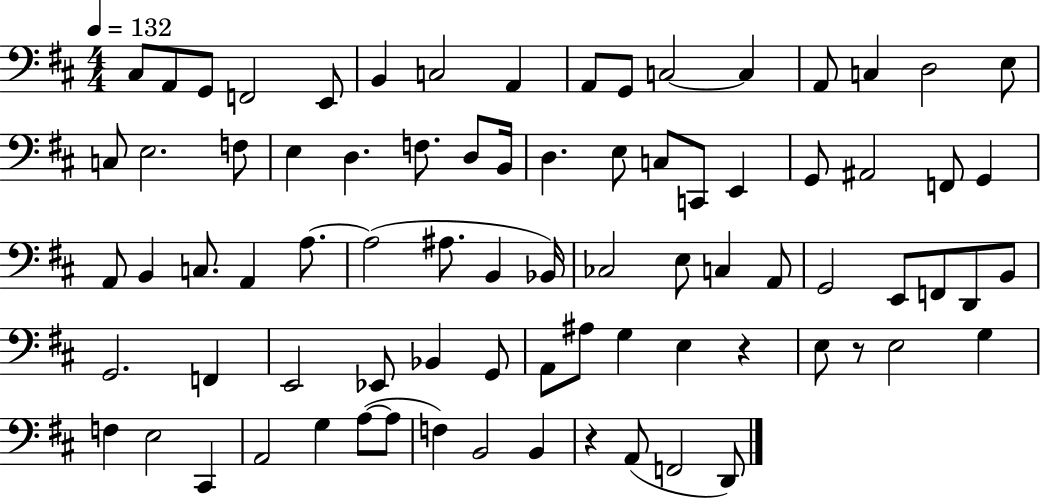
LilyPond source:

{
  \clef bass
  \numericTimeSignature
  \time 4/4
  \key d \major
  \tempo 4 = 132
  cis8 a,8 g,8 f,2 e,8 | b,4 c2 a,4 | a,8 g,8 c2~ c4 | a,8 c4 d2 e8 | \break c8 e2. f8 | e4 d4. f8. d8 b,16 | d4. e8 c8 c,8 e,4 | g,8 ais,2 f,8 g,4 | \break a,8 b,4 c8. a,4 a8.~ | a2( ais8. b,4 bes,16) | ces2 e8 c4 a,8 | g,2 e,8 f,8 d,8 b,8 | \break g,2. f,4 | e,2 ees,8 bes,4 g,8 | a,8 ais8 g4 e4 r4 | e8 r8 e2 g4 | \break f4 e2 cis,4 | a,2 g4 a8~( a8 | f4) b,2 b,4 | r4 a,8( f,2 d,8) | \break \bar "|."
}